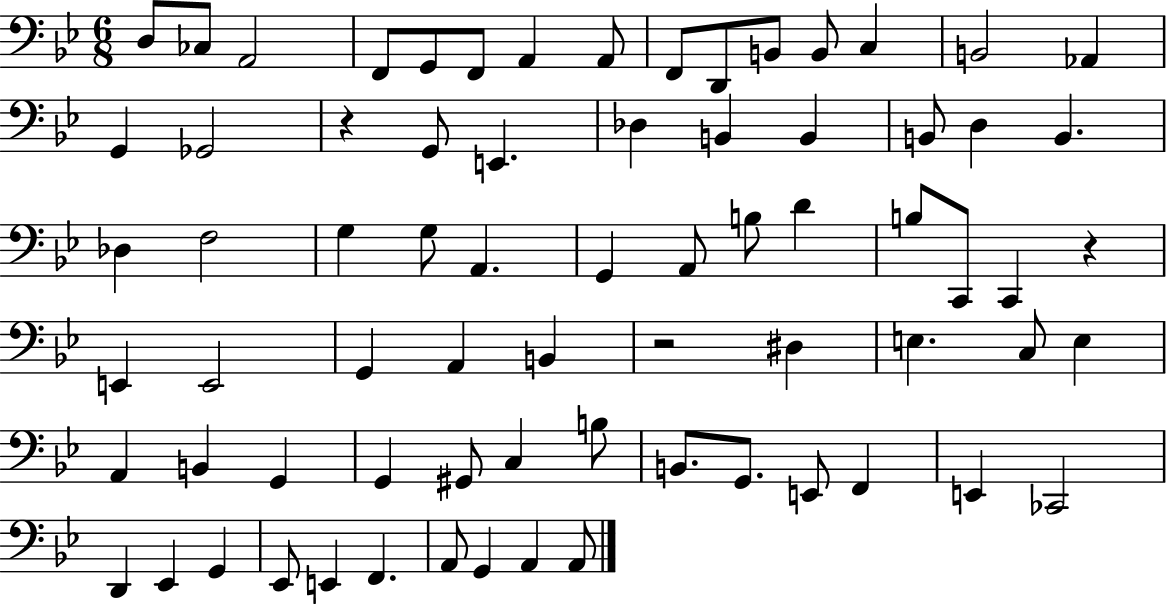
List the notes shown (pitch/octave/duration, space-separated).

D3/e Cb3/e A2/h F2/e G2/e F2/e A2/q A2/e F2/e D2/e B2/e B2/e C3/q B2/h Ab2/q G2/q Gb2/h R/q G2/e E2/q. Db3/q B2/q B2/q B2/e D3/q B2/q. Db3/q F3/h G3/q G3/e A2/q. G2/q A2/e B3/e D4/q B3/e C2/e C2/q R/q E2/q E2/h G2/q A2/q B2/q R/h D#3/q E3/q. C3/e E3/q A2/q B2/q G2/q G2/q G#2/e C3/q B3/e B2/e. G2/e. E2/e F2/q E2/q Cb2/h D2/q Eb2/q G2/q Eb2/e E2/q F2/q. A2/e G2/q A2/q A2/e